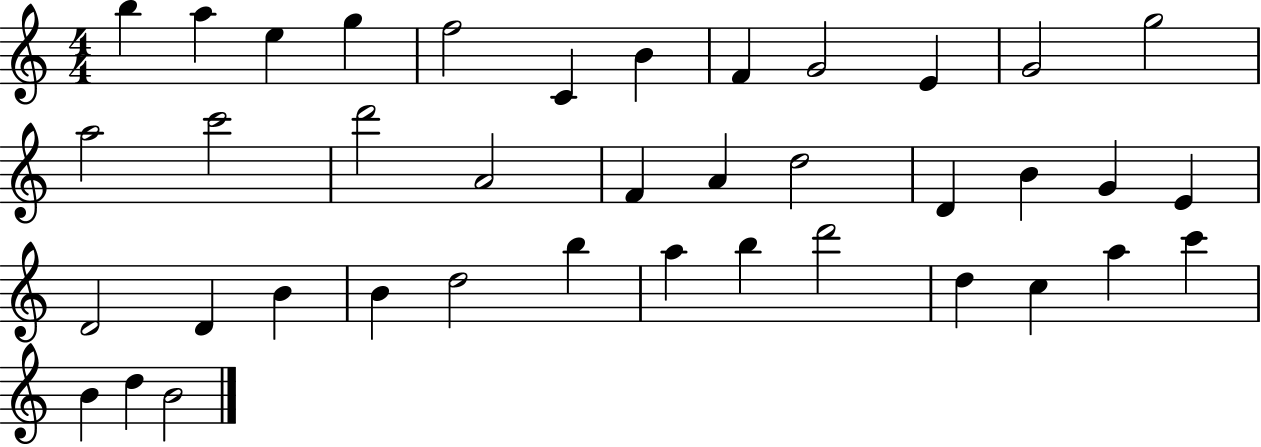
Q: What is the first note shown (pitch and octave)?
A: B5